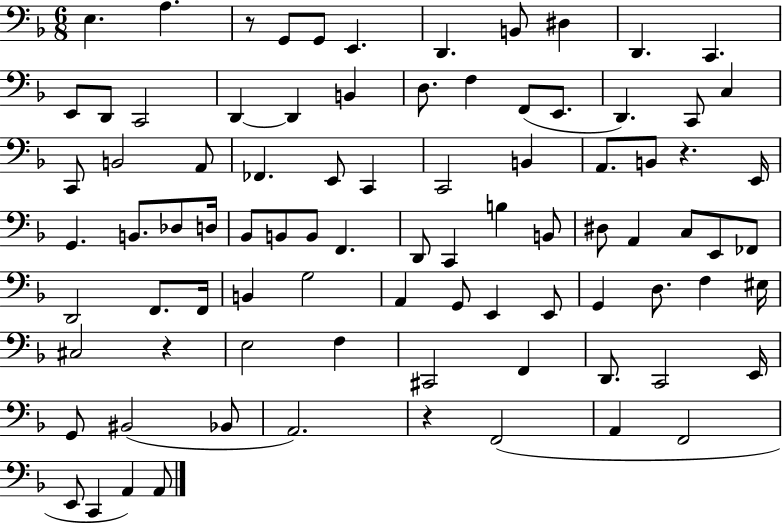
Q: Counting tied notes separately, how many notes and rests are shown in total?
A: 87